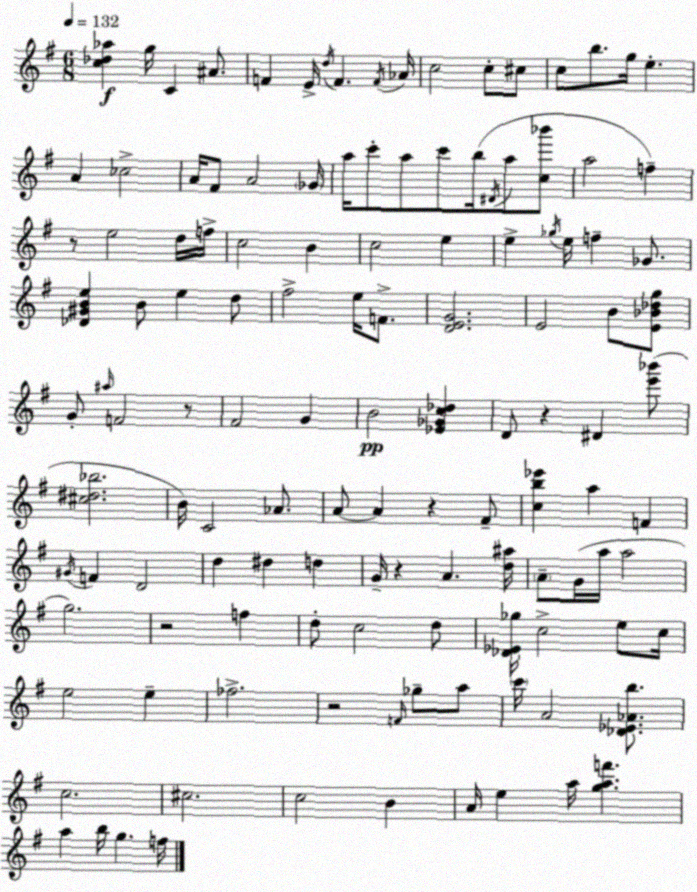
X:1
T:
M:6/8
L:1/8
Q:1/4=132
K:Em
!f![c_d_a]2 g/2 C2 ^A3/2 | =F2 !accent!E/2 {/d/2} =F3 {/=F/2} _A/2 | c4 .c ^c | c b3/2 g/2 .e3 |
A2 !accent!_c4 | A/2 F A4 _G/2 | a/2 .c' a c' (b/2 {/^D/2} a [c_b'] | a4 !tenuto!=f2) |
z e4 d/2 !accent!=f/2 | c4 B2 | c4 e2 | !accent!e2 {/_g/2} e/2 !tenuto!=f2 _G3/2 |
[_D^GBe]2 B e2 =d | !accent!f4 e/2 !accent!=F3/2 | [DEG]6 | E4 B [E_B_dg] |
.G {^a/2} =F4 z | F4 G2 | !pp!B4 [_E_Gc_d]2 | D z2 ^D2 ([e'_b'] |
[^c^d_b]6 | B/2) C4 _A3/2 | A- A2 z2 !tenuto!F | [cb_e']2 a2 =F2 |
{/^G/2} =F2 D4 | d2 ^d2 =d2 | !tenuto!G/2 z2 A3 [d^a]/2 | !tenuto!A (G/2 a/2 a4 |
g6) | z4 =f2 | .d c4 d | [_D_E_g]/2 !accent!c4 =e c/2 |
e4 !tenuto!e2 | !accent!_f6 | z4 {=F/2} !tenuto!_g a | c'/2 A4 [_D_E_Ab]3/2 |
c6 | ^c6 | c4 B2 | A/2 e2 a/2 [ga=f']3 |
a2 b/2 g3 =f/2 |]